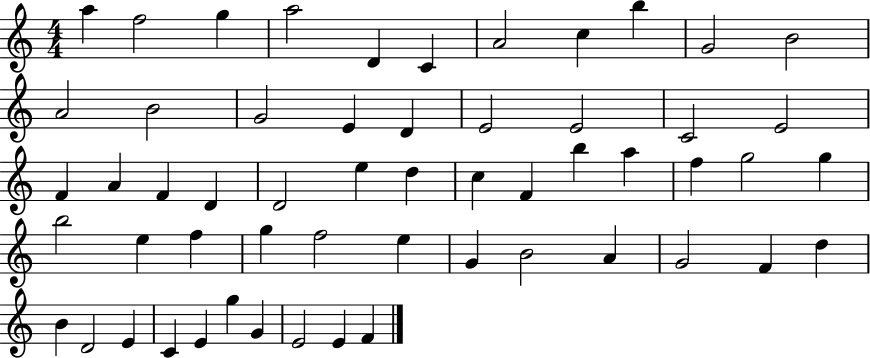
X:1
T:
M:4/4
L:1/8
K:C
a2 f4 g2 | a4 D2 C2 | A4 c2 b2 | G4 B4 |
A4 B4 | G4 E2 D2 | E4 E4 | C4 E4 |
F2 A2 F2 D2 | D4 e2 d2 | c2 F2 b2 a2 | f2 g4 g2 |
b4 e2 f2 | g2 f4 e2 | G2 B4 A2 | G4 F2 d2 |
B2 D4 E2 | C2 E2 g2 G2 | E4 E2 F2 |]